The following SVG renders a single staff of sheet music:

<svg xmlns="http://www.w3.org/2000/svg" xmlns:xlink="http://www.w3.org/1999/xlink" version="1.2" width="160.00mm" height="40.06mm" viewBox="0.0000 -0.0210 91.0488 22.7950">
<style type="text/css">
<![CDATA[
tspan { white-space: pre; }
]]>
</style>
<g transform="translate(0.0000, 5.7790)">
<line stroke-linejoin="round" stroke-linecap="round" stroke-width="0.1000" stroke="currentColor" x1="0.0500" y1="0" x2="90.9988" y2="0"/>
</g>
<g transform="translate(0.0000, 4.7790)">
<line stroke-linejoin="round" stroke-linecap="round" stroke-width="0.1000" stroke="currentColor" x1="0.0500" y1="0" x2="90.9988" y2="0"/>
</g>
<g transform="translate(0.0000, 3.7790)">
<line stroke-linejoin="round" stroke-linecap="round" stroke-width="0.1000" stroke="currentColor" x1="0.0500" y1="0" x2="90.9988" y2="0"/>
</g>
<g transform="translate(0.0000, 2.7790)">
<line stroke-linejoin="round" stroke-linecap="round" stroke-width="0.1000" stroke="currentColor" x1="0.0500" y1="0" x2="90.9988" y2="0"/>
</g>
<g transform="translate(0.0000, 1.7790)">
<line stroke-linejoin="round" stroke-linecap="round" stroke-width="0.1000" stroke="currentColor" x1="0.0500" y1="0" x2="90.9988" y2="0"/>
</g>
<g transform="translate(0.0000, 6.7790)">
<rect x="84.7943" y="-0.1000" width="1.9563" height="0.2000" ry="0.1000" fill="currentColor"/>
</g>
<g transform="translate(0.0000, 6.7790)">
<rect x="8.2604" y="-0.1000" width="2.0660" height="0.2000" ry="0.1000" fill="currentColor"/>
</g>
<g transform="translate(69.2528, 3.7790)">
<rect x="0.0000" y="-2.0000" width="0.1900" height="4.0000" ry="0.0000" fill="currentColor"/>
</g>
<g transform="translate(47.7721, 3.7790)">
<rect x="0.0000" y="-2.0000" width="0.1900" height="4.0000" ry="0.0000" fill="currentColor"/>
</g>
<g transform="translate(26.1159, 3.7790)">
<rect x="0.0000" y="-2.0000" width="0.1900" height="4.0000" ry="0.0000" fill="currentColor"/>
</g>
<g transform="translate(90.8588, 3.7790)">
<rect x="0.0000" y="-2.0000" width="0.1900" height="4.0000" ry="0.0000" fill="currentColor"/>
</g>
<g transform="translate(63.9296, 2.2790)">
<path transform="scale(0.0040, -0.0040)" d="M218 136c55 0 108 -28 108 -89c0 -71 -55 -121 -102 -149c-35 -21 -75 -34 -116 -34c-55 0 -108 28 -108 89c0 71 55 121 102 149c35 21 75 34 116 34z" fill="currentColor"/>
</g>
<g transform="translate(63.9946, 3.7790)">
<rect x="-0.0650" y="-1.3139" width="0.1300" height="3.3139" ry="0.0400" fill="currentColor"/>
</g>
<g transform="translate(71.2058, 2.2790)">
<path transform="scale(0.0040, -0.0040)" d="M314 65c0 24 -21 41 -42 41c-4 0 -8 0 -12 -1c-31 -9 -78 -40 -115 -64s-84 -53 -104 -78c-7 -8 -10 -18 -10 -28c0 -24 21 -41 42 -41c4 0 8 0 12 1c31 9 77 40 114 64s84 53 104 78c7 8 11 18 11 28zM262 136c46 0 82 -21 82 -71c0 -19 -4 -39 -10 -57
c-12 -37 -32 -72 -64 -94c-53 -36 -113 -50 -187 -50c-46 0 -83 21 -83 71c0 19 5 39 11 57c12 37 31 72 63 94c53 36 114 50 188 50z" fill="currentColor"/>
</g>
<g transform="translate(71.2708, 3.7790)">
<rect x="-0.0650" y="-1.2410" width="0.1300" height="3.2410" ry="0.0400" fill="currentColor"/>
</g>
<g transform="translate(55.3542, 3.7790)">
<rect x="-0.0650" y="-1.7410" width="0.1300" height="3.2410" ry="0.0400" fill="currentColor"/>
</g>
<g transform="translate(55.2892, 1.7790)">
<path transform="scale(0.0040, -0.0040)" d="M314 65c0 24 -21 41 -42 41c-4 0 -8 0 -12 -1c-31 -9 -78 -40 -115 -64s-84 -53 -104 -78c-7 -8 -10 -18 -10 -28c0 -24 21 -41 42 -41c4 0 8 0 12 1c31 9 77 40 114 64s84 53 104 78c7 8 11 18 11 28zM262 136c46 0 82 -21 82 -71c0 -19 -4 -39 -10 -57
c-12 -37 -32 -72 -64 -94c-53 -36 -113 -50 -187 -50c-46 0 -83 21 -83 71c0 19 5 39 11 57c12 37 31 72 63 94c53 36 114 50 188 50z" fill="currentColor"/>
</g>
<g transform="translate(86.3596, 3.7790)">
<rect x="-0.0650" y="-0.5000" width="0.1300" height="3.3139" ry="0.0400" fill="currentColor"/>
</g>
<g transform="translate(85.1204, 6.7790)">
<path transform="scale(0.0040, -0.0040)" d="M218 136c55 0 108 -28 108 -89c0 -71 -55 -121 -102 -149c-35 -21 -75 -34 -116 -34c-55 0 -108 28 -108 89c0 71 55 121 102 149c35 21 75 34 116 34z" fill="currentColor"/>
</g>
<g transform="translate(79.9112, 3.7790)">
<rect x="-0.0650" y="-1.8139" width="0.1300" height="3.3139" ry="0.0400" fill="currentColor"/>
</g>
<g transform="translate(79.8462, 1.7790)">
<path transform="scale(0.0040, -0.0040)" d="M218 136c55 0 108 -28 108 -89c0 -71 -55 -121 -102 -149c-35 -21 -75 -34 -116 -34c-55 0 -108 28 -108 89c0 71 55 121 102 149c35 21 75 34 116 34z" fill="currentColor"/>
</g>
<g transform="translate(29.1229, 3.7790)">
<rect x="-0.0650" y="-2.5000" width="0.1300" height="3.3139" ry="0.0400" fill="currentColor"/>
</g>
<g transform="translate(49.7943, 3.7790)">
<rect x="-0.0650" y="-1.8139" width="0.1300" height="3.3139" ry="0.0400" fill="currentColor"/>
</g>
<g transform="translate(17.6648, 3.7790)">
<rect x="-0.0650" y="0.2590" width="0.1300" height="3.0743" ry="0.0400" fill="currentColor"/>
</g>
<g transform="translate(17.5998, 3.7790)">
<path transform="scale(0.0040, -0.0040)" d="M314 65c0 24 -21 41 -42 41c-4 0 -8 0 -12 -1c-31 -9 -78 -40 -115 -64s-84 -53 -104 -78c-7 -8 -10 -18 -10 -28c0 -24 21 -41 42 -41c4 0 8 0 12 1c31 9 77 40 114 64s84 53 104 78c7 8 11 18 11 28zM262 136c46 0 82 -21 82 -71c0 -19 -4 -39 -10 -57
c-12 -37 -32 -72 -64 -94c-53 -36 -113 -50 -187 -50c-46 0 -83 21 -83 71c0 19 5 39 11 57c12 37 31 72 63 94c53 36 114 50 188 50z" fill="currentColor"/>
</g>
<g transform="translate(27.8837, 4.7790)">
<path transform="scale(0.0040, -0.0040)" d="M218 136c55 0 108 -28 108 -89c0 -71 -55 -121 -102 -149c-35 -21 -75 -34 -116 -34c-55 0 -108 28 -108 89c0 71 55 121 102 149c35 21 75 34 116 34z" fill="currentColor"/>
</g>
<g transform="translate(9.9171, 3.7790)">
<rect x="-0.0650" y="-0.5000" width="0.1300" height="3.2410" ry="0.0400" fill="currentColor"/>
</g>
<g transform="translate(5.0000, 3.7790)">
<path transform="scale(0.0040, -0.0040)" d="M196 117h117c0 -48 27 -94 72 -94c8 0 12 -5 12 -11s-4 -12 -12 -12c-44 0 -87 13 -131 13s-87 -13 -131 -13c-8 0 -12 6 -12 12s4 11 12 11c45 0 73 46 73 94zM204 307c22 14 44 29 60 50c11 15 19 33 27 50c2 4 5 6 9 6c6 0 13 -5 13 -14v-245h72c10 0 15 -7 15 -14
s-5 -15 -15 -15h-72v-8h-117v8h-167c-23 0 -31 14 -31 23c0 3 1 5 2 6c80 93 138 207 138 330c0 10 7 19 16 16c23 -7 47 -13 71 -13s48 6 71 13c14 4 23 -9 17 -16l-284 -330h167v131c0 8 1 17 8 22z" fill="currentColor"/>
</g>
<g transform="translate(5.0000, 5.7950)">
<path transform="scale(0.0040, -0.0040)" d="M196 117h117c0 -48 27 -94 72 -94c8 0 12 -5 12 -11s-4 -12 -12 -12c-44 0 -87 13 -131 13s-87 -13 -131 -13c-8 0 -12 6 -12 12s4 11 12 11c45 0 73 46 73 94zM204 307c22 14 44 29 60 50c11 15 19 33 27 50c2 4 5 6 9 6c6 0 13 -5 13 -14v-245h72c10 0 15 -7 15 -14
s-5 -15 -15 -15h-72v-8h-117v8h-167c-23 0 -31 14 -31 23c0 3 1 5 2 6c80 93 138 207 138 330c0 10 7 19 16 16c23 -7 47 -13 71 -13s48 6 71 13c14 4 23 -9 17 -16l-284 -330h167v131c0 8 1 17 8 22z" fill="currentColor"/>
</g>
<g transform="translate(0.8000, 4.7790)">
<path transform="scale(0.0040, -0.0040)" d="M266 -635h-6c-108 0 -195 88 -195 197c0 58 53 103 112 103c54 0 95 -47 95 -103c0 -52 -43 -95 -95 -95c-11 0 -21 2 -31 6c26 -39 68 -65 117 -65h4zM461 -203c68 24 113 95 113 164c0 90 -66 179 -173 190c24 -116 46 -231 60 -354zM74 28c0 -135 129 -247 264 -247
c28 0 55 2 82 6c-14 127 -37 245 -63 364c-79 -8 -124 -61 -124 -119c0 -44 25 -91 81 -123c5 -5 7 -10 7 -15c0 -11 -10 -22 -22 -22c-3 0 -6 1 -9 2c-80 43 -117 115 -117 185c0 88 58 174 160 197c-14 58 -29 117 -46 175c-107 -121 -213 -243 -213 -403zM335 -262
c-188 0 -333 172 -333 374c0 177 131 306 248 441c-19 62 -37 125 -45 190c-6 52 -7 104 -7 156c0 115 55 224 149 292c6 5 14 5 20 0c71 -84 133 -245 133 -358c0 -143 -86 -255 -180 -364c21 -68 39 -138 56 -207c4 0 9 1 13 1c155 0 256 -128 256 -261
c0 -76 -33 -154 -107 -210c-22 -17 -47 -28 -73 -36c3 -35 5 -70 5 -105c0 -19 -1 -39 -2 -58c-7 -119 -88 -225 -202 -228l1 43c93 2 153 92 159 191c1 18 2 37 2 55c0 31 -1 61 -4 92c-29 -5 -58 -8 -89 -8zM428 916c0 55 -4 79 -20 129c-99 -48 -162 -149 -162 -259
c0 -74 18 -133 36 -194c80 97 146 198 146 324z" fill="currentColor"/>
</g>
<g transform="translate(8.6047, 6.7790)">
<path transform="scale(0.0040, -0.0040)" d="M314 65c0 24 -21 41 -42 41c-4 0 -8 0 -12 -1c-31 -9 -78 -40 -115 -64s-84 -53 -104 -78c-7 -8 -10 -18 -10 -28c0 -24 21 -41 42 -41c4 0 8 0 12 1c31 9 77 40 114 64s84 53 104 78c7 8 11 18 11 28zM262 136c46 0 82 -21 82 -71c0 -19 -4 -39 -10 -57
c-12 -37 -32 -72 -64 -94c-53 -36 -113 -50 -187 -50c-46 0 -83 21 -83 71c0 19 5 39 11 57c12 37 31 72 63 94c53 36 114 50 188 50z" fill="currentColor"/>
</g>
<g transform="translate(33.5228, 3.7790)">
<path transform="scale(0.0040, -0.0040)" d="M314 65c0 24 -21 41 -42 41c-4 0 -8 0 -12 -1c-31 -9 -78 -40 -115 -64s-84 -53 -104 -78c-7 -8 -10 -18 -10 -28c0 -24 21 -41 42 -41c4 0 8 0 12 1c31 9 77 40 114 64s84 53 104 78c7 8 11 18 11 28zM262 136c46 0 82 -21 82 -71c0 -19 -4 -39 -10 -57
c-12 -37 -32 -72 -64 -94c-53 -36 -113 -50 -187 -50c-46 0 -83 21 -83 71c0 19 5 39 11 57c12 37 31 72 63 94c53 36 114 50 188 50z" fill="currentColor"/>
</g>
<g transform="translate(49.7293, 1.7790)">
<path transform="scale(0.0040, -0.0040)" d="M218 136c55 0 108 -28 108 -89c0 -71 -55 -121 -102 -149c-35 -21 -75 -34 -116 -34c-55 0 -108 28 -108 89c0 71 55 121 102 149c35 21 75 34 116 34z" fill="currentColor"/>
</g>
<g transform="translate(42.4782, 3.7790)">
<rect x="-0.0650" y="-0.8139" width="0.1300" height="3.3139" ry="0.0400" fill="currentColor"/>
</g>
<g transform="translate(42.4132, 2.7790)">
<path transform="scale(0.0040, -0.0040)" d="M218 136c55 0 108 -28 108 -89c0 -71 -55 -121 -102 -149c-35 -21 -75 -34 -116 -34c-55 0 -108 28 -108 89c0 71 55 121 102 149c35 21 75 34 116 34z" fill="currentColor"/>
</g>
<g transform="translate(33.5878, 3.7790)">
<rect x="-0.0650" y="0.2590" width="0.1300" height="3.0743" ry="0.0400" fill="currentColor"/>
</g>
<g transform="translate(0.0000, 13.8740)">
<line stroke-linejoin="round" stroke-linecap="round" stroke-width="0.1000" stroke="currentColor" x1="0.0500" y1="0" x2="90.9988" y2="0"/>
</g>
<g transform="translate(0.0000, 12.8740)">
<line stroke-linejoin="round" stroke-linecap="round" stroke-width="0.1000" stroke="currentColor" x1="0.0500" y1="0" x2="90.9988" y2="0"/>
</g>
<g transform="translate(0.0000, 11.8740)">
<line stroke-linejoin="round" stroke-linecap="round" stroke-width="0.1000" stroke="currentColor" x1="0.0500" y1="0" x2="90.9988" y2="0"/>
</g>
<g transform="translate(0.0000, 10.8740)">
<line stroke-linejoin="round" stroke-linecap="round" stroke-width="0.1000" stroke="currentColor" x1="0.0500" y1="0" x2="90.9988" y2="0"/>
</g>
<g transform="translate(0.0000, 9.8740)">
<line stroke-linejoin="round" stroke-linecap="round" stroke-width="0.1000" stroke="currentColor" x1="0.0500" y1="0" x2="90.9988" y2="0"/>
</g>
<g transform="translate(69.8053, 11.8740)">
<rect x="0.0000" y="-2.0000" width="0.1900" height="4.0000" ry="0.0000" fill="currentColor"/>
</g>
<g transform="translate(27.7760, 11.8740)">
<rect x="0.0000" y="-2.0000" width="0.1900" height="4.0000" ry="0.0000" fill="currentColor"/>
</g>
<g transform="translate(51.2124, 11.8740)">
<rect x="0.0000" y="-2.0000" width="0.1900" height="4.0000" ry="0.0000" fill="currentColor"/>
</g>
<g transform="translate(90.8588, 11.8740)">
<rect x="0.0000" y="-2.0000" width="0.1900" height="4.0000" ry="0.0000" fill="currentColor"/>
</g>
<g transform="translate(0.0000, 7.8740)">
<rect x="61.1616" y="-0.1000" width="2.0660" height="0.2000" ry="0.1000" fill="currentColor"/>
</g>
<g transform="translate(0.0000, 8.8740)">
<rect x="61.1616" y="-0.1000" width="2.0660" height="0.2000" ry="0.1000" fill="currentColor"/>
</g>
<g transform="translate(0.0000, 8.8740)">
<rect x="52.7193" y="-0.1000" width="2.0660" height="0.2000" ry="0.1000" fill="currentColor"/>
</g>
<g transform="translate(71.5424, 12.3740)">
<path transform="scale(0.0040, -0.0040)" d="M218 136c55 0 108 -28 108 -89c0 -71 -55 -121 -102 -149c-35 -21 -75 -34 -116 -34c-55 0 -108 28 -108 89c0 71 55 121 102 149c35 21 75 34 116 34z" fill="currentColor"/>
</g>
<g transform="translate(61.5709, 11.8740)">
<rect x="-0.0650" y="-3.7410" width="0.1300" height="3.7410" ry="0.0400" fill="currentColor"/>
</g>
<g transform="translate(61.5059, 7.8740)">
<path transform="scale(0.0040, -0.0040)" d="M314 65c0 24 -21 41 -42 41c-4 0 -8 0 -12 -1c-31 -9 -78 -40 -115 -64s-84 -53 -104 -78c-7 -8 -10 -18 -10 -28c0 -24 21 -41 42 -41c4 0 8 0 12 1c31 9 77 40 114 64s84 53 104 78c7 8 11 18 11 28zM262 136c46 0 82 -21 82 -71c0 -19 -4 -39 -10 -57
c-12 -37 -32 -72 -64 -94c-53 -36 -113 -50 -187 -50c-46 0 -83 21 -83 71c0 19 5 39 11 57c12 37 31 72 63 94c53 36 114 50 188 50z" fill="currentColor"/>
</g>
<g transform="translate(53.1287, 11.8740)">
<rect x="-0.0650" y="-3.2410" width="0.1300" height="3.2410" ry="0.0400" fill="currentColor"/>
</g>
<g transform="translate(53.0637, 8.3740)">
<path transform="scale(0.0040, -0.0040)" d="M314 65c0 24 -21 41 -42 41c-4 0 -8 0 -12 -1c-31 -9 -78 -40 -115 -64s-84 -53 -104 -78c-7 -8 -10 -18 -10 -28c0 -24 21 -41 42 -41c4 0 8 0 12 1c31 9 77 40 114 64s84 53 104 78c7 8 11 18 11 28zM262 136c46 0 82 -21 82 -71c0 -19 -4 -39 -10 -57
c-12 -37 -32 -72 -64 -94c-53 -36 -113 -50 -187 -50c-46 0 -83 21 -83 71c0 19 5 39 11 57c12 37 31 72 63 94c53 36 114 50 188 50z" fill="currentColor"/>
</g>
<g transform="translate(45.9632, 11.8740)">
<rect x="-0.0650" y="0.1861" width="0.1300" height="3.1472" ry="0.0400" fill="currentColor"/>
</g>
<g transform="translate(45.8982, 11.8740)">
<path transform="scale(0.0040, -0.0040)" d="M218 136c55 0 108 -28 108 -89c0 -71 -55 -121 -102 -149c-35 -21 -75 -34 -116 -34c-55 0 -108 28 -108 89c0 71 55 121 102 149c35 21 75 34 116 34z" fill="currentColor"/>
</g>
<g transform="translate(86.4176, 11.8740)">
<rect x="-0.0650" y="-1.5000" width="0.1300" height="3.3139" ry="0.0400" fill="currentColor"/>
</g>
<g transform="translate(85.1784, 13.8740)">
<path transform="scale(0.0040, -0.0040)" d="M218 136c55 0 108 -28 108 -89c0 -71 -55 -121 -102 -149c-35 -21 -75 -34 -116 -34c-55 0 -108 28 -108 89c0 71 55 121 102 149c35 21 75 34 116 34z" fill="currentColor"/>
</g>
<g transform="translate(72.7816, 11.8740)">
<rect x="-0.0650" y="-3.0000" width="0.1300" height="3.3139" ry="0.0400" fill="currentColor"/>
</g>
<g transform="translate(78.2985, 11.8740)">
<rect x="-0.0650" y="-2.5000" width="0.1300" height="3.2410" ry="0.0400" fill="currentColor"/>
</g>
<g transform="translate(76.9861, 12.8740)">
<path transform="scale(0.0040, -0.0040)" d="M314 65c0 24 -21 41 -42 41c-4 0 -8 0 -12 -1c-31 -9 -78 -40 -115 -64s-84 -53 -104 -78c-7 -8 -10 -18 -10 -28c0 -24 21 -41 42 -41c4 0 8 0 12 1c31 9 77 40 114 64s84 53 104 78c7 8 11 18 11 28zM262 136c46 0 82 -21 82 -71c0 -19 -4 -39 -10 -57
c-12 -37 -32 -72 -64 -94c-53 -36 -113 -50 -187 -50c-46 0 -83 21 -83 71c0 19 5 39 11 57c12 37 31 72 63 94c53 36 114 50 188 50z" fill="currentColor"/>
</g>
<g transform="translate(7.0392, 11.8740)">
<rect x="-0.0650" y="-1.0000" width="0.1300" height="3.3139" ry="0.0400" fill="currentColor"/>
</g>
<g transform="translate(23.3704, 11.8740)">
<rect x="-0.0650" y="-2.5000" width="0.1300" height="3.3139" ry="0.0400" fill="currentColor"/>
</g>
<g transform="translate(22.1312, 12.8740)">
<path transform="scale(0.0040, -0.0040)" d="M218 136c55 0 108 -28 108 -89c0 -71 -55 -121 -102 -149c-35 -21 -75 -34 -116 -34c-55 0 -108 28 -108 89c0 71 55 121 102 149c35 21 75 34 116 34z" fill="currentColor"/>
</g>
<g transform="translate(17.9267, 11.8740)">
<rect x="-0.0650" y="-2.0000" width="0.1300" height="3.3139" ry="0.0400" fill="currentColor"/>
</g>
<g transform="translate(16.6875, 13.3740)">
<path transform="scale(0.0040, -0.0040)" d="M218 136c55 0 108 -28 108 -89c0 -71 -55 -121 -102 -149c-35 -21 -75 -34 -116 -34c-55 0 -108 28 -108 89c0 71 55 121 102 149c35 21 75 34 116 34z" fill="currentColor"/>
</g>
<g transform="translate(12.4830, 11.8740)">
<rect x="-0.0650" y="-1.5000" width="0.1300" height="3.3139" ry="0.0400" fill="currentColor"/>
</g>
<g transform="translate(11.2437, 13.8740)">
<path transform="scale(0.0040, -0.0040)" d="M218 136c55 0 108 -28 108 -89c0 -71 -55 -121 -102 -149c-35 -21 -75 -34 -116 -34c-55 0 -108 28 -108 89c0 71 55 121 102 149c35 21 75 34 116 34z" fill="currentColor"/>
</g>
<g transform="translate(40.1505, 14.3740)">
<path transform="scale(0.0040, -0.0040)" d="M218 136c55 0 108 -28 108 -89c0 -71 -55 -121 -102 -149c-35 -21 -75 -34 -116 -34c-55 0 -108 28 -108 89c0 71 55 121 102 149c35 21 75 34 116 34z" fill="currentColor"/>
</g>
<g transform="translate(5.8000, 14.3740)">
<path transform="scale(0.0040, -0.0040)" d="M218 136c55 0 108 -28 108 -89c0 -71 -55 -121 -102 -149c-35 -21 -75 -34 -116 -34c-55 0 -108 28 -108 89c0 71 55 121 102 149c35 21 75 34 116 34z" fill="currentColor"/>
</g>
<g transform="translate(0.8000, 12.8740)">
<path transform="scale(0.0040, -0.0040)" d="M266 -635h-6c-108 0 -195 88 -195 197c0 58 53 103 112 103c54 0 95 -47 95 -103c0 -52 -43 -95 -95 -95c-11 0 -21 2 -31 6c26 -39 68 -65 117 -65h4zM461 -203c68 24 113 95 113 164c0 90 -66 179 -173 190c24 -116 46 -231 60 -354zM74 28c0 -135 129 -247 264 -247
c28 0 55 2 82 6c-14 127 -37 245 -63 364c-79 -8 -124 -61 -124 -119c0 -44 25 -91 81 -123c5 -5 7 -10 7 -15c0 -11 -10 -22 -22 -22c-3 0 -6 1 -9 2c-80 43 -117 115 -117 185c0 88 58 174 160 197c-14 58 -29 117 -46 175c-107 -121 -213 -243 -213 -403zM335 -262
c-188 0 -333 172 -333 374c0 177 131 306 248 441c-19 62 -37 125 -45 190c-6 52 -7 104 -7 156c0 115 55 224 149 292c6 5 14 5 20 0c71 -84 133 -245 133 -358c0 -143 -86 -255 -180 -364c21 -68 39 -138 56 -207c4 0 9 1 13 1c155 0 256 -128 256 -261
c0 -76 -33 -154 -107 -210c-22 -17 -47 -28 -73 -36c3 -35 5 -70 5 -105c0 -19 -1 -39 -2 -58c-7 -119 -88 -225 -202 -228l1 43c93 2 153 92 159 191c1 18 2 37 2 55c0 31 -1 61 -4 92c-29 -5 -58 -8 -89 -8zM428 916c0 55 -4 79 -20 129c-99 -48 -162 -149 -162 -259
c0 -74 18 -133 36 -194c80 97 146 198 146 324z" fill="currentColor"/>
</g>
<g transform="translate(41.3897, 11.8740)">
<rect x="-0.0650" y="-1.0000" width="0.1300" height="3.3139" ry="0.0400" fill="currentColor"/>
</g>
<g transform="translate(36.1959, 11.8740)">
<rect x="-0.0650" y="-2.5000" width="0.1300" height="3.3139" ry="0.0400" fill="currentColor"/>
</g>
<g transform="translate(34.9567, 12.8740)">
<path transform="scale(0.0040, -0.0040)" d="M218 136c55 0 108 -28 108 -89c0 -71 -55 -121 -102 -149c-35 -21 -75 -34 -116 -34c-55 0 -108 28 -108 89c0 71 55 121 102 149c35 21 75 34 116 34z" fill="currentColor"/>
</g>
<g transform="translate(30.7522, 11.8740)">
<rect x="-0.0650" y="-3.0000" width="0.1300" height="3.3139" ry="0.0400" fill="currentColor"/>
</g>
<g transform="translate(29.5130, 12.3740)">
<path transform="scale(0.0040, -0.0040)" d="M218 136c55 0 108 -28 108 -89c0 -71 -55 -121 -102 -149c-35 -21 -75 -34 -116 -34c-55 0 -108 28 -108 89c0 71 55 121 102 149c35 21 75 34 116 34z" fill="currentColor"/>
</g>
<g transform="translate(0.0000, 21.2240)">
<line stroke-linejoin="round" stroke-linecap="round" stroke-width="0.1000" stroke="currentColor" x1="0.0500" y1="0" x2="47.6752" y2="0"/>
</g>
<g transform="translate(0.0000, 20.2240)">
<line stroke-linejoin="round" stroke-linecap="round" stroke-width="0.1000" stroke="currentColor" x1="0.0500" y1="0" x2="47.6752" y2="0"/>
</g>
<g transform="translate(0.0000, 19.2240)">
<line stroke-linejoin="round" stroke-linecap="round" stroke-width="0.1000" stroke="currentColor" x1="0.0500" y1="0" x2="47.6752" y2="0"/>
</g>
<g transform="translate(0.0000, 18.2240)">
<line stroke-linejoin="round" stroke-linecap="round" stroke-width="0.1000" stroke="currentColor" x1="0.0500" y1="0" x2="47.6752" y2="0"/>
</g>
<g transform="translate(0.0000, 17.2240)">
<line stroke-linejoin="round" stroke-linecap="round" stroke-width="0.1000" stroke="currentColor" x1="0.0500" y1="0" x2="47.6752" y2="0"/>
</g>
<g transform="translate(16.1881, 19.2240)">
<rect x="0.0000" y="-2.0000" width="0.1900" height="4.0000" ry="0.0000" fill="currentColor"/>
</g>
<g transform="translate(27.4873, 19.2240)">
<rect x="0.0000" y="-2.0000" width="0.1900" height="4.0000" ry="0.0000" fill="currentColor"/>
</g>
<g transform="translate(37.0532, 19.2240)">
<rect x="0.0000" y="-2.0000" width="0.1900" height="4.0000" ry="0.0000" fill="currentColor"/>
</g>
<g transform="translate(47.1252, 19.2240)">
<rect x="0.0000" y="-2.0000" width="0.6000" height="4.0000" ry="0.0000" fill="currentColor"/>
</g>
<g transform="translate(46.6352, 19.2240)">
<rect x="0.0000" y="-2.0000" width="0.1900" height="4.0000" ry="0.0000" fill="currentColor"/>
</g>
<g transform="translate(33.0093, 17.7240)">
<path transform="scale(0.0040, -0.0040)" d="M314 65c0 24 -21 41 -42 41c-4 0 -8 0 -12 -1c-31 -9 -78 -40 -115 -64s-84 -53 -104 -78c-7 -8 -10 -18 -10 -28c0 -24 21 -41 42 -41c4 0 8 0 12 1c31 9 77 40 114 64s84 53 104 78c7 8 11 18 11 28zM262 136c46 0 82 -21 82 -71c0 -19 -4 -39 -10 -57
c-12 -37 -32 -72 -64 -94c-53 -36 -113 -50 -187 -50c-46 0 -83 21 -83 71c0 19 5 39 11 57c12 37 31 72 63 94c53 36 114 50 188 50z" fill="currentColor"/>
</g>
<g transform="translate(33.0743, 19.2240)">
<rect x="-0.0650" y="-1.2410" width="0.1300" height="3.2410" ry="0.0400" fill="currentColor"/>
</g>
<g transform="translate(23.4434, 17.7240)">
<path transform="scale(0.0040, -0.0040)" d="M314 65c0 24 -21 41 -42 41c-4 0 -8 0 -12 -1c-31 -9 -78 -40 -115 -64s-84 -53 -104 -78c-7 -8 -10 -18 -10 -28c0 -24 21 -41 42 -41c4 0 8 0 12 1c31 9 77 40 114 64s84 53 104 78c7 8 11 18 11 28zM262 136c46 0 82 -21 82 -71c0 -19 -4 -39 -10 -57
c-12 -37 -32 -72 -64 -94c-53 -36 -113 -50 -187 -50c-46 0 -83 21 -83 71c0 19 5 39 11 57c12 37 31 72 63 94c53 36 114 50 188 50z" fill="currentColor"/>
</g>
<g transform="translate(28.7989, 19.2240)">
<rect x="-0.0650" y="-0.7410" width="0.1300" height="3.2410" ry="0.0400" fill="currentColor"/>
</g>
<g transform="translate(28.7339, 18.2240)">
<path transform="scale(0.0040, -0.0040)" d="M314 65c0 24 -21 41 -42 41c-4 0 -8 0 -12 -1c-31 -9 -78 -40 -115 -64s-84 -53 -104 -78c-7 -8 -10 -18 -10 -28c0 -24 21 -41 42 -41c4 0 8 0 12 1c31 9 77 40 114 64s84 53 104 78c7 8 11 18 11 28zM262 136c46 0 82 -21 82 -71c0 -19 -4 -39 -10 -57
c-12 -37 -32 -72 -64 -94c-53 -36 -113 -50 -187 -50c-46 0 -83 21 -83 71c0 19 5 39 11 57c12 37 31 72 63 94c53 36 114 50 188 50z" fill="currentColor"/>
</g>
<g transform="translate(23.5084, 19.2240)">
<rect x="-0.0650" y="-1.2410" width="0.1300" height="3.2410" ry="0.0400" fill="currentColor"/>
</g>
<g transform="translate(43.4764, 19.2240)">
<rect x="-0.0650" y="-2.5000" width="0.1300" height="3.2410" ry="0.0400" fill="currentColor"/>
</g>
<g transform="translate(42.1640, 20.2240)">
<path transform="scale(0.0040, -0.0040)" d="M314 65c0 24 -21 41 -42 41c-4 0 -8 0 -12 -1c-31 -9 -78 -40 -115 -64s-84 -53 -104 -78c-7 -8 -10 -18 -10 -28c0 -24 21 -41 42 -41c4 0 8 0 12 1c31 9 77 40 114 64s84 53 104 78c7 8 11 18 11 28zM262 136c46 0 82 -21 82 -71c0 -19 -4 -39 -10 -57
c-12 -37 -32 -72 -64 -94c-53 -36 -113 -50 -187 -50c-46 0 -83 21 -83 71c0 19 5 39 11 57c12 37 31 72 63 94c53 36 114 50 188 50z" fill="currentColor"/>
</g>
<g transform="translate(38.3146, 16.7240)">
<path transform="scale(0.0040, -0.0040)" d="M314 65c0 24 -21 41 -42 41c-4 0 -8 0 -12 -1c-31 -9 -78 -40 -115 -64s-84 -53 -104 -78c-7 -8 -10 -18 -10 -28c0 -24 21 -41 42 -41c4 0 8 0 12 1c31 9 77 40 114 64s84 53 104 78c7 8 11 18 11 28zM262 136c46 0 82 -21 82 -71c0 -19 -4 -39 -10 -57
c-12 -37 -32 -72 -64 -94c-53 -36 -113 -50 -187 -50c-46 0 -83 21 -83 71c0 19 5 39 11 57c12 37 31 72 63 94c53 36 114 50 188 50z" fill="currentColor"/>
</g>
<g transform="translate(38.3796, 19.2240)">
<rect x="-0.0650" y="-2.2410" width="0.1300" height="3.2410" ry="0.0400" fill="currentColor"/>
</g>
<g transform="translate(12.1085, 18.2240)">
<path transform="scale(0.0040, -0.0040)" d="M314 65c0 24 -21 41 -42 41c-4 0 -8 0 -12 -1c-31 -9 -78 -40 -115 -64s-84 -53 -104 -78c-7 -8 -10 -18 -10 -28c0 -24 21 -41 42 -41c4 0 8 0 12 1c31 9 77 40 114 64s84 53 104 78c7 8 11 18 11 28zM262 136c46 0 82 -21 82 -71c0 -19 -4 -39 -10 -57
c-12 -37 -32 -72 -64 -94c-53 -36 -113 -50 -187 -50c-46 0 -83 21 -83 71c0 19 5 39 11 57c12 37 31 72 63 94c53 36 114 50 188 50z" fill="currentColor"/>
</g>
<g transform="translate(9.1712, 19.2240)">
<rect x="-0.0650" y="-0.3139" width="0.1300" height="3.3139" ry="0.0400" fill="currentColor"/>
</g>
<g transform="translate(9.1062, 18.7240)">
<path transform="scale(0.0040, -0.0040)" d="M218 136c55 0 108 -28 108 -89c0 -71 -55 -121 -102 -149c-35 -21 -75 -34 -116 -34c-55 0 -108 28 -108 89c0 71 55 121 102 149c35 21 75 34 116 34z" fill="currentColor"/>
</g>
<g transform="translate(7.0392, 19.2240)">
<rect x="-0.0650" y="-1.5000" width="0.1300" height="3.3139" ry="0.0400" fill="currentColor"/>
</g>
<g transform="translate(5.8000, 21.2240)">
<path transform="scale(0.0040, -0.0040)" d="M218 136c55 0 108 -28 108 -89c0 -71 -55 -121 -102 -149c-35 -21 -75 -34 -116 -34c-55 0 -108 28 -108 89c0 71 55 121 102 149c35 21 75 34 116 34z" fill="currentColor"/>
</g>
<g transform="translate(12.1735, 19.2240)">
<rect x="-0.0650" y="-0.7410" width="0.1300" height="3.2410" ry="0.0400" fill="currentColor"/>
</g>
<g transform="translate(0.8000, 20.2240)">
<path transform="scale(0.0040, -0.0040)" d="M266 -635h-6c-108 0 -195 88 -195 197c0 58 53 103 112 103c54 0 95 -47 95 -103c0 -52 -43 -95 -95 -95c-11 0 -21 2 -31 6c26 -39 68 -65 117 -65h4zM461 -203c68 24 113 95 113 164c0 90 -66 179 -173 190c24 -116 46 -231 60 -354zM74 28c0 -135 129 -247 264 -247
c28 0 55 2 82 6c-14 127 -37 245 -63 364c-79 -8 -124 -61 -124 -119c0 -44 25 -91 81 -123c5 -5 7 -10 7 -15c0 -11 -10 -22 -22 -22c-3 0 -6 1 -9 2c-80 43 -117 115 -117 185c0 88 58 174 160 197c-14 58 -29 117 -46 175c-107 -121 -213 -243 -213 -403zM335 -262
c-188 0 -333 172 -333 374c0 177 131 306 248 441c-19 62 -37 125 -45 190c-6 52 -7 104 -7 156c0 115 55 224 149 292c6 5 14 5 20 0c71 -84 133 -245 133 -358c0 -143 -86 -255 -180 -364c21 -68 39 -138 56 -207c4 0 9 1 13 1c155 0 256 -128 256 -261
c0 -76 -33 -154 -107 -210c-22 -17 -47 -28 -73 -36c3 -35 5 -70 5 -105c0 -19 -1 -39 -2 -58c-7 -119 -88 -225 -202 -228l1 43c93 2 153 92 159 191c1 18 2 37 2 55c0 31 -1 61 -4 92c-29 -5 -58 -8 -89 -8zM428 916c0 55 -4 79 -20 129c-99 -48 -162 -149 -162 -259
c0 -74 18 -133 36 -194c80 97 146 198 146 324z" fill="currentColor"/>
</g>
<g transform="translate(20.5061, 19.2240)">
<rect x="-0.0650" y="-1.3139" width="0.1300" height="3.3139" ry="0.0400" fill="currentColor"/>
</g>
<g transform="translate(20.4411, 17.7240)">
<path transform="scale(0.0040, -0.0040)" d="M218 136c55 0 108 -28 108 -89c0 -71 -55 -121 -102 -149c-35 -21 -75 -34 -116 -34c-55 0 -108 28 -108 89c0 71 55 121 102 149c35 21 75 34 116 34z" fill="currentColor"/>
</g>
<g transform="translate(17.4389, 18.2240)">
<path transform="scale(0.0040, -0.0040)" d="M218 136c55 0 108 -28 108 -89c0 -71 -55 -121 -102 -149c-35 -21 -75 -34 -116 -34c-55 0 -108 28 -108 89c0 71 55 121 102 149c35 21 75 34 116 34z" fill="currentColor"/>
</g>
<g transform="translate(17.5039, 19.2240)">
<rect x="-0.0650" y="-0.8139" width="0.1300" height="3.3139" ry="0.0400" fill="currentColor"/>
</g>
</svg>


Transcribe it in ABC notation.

X:1
T:
M:4/4
L:1/8
K:C
C4 B4 | G2 B4 d2 | f2 f4 e2 | e4 f2 C2 |
D2 E2 F2 G2 | A2 G2 D2 B2 | b4 c'4 | A2 G4 E2 |
E2 c2 d4 | d2 e2 e4 | d4 e4 | g4 G4 |]